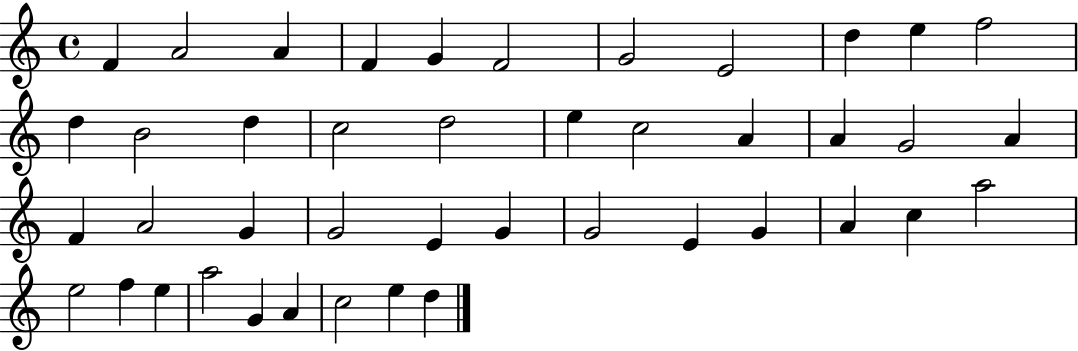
F4/q A4/h A4/q F4/q G4/q F4/h G4/h E4/h D5/q E5/q F5/h D5/q B4/h D5/q C5/h D5/h E5/q C5/h A4/q A4/q G4/h A4/q F4/q A4/h G4/q G4/h E4/q G4/q G4/h E4/q G4/q A4/q C5/q A5/h E5/h F5/q E5/q A5/h G4/q A4/q C5/h E5/q D5/q